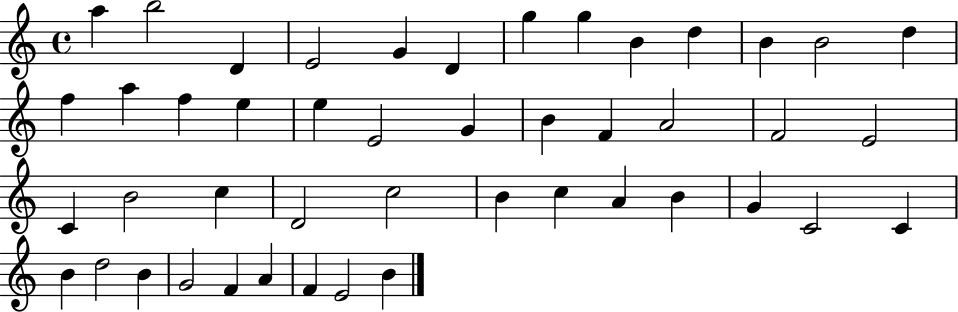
X:1
T:
M:C
L:1/8
K:C
a2 b4 D2 | E4 G2 D2 | g2 g2 B2 d2 | B2 B4 d2 |
f2 a2 f2 e2 | e2 E4 G2 | B2 F2 A4 | F4 E4 |
C2 B4 c2 | D4 c4 | B2 c2 A2 B2 | G2 C4 C2 |
B2 d4 B2 | G4 F2 A2 | F2 E4 B2 |]